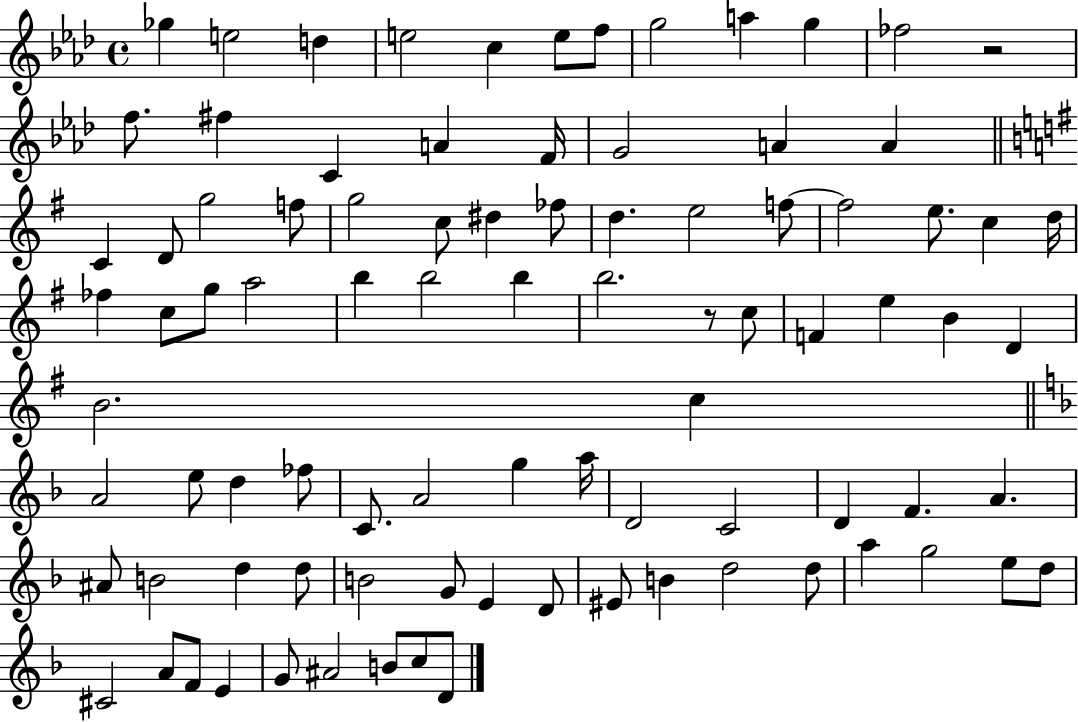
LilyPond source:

{
  \clef treble
  \time 4/4
  \defaultTimeSignature
  \key aes \major
  ges''4 e''2 d''4 | e''2 c''4 e''8 f''8 | g''2 a''4 g''4 | fes''2 r2 | \break f''8. fis''4 c'4 a'4 f'16 | g'2 a'4 a'4 | \bar "||" \break \key g \major c'4 d'8 g''2 f''8 | g''2 c''8 dis''4 fes''8 | d''4. e''2 f''8~ | f''2 e''8. c''4 d''16 | \break fes''4 c''8 g''8 a''2 | b''4 b''2 b''4 | b''2. r8 c''8 | f'4 e''4 b'4 d'4 | \break b'2. c''4 | \bar "||" \break \key d \minor a'2 e''8 d''4 fes''8 | c'8. a'2 g''4 a''16 | d'2 c'2 | d'4 f'4. a'4. | \break ais'8 b'2 d''4 d''8 | b'2 g'8 e'4 d'8 | eis'8 b'4 d''2 d''8 | a''4 g''2 e''8 d''8 | \break cis'2 a'8 f'8 e'4 | g'8 ais'2 b'8 c''8 d'8 | \bar "|."
}